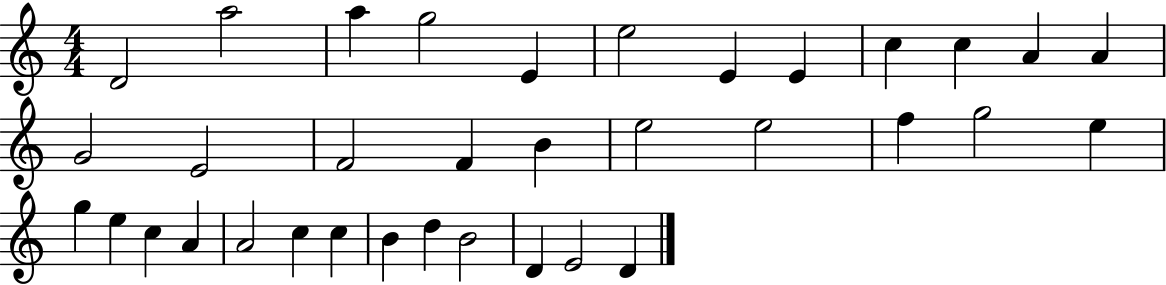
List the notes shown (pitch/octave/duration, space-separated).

D4/h A5/h A5/q G5/h E4/q E5/h E4/q E4/q C5/q C5/q A4/q A4/q G4/h E4/h F4/h F4/q B4/q E5/h E5/h F5/q G5/h E5/q G5/q E5/q C5/q A4/q A4/h C5/q C5/q B4/q D5/q B4/h D4/q E4/h D4/q